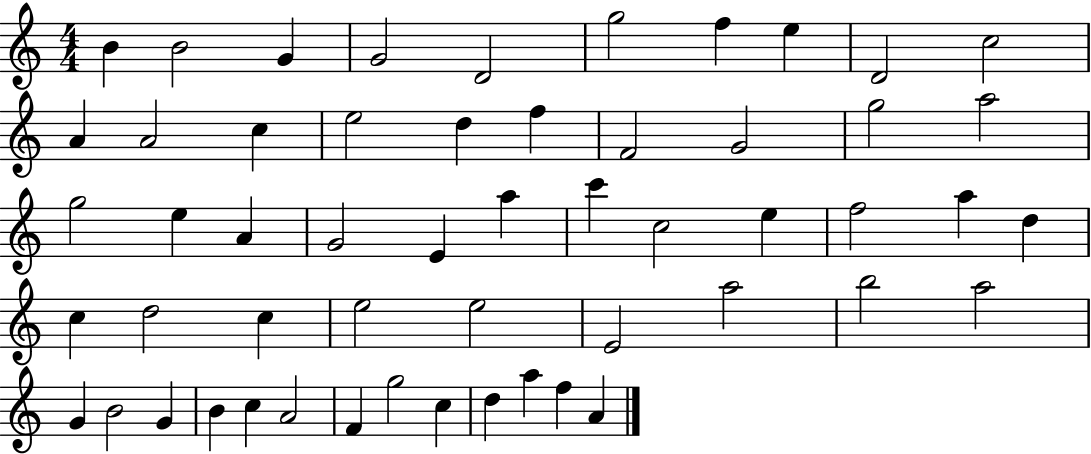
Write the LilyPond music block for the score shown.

{
  \clef treble
  \numericTimeSignature
  \time 4/4
  \key c \major
  b'4 b'2 g'4 | g'2 d'2 | g''2 f''4 e''4 | d'2 c''2 | \break a'4 a'2 c''4 | e''2 d''4 f''4 | f'2 g'2 | g''2 a''2 | \break g''2 e''4 a'4 | g'2 e'4 a''4 | c'''4 c''2 e''4 | f''2 a''4 d''4 | \break c''4 d''2 c''4 | e''2 e''2 | e'2 a''2 | b''2 a''2 | \break g'4 b'2 g'4 | b'4 c''4 a'2 | f'4 g''2 c''4 | d''4 a''4 f''4 a'4 | \break \bar "|."
}